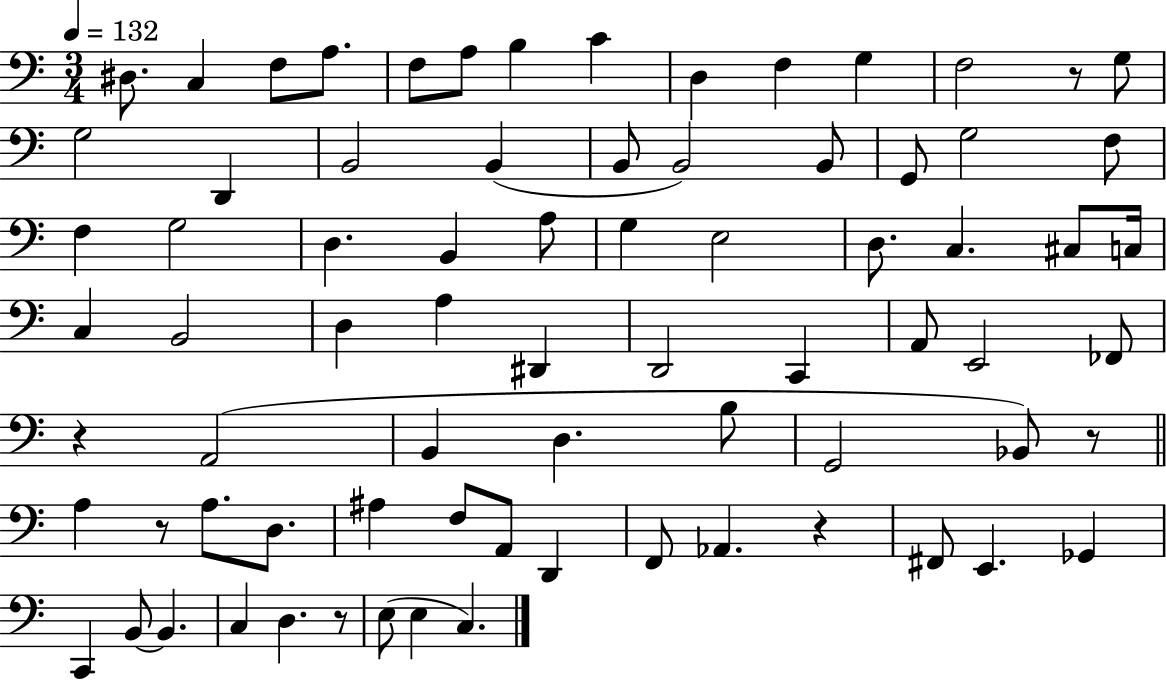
D#3/e. C3/q F3/e A3/e. F3/e A3/e B3/q C4/q D3/q F3/q G3/q F3/h R/e G3/e G3/h D2/q B2/h B2/q B2/e B2/h B2/e G2/e G3/h F3/e F3/q G3/h D3/q. B2/q A3/e G3/q E3/h D3/e. C3/q. C#3/e C3/s C3/q B2/h D3/q A3/q D#2/q D2/h C2/q A2/e E2/h Fb2/e R/q A2/h B2/q D3/q. B3/e G2/h Bb2/e R/e A3/q R/e A3/e. D3/e. A#3/q F3/e A2/e D2/q F2/e Ab2/q. R/q F#2/e E2/q. Gb2/q C2/q B2/e B2/q. C3/q D3/q. R/e E3/e E3/q C3/q.